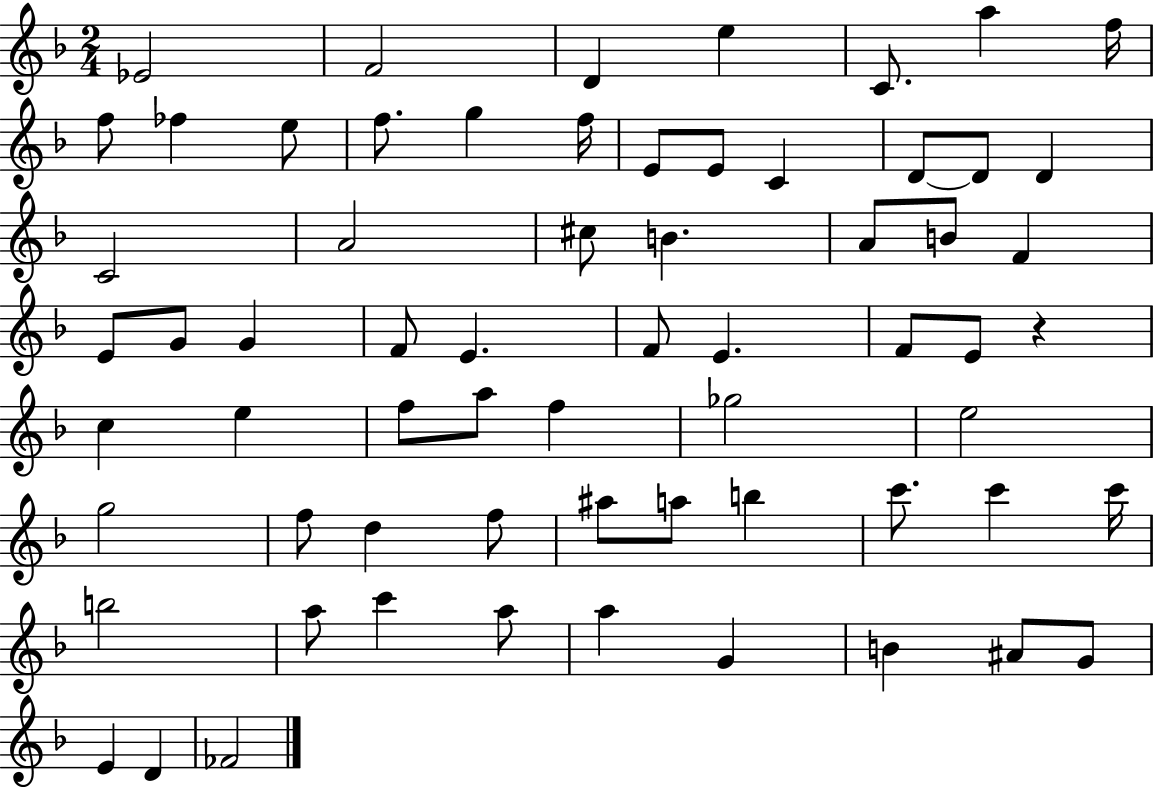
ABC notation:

X:1
T:
M:2/4
L:1/8
K:F
_E4 | F4 | D2 e2 | C3/2 a2 f/2 |
f _f2 e | f3/2 g2 f/2 | E E C2 | D- D D2 |
C4 | A4 | ^c =B3 | A =B F2 |
E G G2 | F E3 | F E3 | F E z2 |
c2 e2 | f a f2 | _g4 | e4 |
g4 | f d2 f | ^a =a =b2 | c'3/2 c'2 c'/2 |
=b4 | a c'2 a | a2 G2 | =B2 ^A G |
E2 D2 | _F4 |]